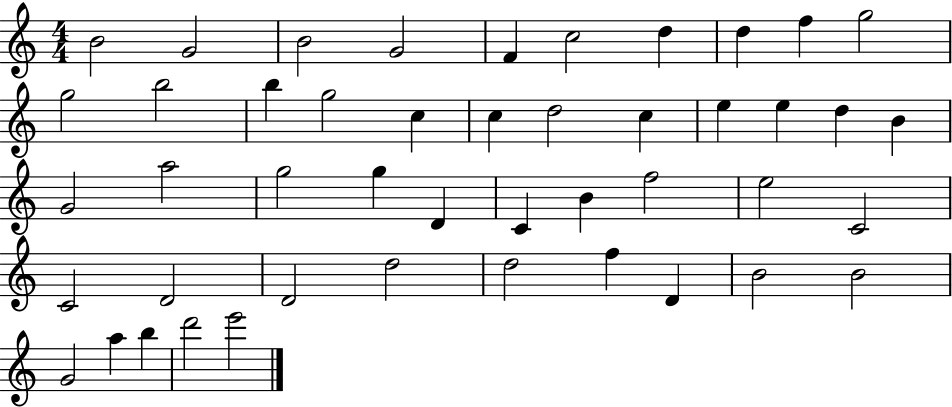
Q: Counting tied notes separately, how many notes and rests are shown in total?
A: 46